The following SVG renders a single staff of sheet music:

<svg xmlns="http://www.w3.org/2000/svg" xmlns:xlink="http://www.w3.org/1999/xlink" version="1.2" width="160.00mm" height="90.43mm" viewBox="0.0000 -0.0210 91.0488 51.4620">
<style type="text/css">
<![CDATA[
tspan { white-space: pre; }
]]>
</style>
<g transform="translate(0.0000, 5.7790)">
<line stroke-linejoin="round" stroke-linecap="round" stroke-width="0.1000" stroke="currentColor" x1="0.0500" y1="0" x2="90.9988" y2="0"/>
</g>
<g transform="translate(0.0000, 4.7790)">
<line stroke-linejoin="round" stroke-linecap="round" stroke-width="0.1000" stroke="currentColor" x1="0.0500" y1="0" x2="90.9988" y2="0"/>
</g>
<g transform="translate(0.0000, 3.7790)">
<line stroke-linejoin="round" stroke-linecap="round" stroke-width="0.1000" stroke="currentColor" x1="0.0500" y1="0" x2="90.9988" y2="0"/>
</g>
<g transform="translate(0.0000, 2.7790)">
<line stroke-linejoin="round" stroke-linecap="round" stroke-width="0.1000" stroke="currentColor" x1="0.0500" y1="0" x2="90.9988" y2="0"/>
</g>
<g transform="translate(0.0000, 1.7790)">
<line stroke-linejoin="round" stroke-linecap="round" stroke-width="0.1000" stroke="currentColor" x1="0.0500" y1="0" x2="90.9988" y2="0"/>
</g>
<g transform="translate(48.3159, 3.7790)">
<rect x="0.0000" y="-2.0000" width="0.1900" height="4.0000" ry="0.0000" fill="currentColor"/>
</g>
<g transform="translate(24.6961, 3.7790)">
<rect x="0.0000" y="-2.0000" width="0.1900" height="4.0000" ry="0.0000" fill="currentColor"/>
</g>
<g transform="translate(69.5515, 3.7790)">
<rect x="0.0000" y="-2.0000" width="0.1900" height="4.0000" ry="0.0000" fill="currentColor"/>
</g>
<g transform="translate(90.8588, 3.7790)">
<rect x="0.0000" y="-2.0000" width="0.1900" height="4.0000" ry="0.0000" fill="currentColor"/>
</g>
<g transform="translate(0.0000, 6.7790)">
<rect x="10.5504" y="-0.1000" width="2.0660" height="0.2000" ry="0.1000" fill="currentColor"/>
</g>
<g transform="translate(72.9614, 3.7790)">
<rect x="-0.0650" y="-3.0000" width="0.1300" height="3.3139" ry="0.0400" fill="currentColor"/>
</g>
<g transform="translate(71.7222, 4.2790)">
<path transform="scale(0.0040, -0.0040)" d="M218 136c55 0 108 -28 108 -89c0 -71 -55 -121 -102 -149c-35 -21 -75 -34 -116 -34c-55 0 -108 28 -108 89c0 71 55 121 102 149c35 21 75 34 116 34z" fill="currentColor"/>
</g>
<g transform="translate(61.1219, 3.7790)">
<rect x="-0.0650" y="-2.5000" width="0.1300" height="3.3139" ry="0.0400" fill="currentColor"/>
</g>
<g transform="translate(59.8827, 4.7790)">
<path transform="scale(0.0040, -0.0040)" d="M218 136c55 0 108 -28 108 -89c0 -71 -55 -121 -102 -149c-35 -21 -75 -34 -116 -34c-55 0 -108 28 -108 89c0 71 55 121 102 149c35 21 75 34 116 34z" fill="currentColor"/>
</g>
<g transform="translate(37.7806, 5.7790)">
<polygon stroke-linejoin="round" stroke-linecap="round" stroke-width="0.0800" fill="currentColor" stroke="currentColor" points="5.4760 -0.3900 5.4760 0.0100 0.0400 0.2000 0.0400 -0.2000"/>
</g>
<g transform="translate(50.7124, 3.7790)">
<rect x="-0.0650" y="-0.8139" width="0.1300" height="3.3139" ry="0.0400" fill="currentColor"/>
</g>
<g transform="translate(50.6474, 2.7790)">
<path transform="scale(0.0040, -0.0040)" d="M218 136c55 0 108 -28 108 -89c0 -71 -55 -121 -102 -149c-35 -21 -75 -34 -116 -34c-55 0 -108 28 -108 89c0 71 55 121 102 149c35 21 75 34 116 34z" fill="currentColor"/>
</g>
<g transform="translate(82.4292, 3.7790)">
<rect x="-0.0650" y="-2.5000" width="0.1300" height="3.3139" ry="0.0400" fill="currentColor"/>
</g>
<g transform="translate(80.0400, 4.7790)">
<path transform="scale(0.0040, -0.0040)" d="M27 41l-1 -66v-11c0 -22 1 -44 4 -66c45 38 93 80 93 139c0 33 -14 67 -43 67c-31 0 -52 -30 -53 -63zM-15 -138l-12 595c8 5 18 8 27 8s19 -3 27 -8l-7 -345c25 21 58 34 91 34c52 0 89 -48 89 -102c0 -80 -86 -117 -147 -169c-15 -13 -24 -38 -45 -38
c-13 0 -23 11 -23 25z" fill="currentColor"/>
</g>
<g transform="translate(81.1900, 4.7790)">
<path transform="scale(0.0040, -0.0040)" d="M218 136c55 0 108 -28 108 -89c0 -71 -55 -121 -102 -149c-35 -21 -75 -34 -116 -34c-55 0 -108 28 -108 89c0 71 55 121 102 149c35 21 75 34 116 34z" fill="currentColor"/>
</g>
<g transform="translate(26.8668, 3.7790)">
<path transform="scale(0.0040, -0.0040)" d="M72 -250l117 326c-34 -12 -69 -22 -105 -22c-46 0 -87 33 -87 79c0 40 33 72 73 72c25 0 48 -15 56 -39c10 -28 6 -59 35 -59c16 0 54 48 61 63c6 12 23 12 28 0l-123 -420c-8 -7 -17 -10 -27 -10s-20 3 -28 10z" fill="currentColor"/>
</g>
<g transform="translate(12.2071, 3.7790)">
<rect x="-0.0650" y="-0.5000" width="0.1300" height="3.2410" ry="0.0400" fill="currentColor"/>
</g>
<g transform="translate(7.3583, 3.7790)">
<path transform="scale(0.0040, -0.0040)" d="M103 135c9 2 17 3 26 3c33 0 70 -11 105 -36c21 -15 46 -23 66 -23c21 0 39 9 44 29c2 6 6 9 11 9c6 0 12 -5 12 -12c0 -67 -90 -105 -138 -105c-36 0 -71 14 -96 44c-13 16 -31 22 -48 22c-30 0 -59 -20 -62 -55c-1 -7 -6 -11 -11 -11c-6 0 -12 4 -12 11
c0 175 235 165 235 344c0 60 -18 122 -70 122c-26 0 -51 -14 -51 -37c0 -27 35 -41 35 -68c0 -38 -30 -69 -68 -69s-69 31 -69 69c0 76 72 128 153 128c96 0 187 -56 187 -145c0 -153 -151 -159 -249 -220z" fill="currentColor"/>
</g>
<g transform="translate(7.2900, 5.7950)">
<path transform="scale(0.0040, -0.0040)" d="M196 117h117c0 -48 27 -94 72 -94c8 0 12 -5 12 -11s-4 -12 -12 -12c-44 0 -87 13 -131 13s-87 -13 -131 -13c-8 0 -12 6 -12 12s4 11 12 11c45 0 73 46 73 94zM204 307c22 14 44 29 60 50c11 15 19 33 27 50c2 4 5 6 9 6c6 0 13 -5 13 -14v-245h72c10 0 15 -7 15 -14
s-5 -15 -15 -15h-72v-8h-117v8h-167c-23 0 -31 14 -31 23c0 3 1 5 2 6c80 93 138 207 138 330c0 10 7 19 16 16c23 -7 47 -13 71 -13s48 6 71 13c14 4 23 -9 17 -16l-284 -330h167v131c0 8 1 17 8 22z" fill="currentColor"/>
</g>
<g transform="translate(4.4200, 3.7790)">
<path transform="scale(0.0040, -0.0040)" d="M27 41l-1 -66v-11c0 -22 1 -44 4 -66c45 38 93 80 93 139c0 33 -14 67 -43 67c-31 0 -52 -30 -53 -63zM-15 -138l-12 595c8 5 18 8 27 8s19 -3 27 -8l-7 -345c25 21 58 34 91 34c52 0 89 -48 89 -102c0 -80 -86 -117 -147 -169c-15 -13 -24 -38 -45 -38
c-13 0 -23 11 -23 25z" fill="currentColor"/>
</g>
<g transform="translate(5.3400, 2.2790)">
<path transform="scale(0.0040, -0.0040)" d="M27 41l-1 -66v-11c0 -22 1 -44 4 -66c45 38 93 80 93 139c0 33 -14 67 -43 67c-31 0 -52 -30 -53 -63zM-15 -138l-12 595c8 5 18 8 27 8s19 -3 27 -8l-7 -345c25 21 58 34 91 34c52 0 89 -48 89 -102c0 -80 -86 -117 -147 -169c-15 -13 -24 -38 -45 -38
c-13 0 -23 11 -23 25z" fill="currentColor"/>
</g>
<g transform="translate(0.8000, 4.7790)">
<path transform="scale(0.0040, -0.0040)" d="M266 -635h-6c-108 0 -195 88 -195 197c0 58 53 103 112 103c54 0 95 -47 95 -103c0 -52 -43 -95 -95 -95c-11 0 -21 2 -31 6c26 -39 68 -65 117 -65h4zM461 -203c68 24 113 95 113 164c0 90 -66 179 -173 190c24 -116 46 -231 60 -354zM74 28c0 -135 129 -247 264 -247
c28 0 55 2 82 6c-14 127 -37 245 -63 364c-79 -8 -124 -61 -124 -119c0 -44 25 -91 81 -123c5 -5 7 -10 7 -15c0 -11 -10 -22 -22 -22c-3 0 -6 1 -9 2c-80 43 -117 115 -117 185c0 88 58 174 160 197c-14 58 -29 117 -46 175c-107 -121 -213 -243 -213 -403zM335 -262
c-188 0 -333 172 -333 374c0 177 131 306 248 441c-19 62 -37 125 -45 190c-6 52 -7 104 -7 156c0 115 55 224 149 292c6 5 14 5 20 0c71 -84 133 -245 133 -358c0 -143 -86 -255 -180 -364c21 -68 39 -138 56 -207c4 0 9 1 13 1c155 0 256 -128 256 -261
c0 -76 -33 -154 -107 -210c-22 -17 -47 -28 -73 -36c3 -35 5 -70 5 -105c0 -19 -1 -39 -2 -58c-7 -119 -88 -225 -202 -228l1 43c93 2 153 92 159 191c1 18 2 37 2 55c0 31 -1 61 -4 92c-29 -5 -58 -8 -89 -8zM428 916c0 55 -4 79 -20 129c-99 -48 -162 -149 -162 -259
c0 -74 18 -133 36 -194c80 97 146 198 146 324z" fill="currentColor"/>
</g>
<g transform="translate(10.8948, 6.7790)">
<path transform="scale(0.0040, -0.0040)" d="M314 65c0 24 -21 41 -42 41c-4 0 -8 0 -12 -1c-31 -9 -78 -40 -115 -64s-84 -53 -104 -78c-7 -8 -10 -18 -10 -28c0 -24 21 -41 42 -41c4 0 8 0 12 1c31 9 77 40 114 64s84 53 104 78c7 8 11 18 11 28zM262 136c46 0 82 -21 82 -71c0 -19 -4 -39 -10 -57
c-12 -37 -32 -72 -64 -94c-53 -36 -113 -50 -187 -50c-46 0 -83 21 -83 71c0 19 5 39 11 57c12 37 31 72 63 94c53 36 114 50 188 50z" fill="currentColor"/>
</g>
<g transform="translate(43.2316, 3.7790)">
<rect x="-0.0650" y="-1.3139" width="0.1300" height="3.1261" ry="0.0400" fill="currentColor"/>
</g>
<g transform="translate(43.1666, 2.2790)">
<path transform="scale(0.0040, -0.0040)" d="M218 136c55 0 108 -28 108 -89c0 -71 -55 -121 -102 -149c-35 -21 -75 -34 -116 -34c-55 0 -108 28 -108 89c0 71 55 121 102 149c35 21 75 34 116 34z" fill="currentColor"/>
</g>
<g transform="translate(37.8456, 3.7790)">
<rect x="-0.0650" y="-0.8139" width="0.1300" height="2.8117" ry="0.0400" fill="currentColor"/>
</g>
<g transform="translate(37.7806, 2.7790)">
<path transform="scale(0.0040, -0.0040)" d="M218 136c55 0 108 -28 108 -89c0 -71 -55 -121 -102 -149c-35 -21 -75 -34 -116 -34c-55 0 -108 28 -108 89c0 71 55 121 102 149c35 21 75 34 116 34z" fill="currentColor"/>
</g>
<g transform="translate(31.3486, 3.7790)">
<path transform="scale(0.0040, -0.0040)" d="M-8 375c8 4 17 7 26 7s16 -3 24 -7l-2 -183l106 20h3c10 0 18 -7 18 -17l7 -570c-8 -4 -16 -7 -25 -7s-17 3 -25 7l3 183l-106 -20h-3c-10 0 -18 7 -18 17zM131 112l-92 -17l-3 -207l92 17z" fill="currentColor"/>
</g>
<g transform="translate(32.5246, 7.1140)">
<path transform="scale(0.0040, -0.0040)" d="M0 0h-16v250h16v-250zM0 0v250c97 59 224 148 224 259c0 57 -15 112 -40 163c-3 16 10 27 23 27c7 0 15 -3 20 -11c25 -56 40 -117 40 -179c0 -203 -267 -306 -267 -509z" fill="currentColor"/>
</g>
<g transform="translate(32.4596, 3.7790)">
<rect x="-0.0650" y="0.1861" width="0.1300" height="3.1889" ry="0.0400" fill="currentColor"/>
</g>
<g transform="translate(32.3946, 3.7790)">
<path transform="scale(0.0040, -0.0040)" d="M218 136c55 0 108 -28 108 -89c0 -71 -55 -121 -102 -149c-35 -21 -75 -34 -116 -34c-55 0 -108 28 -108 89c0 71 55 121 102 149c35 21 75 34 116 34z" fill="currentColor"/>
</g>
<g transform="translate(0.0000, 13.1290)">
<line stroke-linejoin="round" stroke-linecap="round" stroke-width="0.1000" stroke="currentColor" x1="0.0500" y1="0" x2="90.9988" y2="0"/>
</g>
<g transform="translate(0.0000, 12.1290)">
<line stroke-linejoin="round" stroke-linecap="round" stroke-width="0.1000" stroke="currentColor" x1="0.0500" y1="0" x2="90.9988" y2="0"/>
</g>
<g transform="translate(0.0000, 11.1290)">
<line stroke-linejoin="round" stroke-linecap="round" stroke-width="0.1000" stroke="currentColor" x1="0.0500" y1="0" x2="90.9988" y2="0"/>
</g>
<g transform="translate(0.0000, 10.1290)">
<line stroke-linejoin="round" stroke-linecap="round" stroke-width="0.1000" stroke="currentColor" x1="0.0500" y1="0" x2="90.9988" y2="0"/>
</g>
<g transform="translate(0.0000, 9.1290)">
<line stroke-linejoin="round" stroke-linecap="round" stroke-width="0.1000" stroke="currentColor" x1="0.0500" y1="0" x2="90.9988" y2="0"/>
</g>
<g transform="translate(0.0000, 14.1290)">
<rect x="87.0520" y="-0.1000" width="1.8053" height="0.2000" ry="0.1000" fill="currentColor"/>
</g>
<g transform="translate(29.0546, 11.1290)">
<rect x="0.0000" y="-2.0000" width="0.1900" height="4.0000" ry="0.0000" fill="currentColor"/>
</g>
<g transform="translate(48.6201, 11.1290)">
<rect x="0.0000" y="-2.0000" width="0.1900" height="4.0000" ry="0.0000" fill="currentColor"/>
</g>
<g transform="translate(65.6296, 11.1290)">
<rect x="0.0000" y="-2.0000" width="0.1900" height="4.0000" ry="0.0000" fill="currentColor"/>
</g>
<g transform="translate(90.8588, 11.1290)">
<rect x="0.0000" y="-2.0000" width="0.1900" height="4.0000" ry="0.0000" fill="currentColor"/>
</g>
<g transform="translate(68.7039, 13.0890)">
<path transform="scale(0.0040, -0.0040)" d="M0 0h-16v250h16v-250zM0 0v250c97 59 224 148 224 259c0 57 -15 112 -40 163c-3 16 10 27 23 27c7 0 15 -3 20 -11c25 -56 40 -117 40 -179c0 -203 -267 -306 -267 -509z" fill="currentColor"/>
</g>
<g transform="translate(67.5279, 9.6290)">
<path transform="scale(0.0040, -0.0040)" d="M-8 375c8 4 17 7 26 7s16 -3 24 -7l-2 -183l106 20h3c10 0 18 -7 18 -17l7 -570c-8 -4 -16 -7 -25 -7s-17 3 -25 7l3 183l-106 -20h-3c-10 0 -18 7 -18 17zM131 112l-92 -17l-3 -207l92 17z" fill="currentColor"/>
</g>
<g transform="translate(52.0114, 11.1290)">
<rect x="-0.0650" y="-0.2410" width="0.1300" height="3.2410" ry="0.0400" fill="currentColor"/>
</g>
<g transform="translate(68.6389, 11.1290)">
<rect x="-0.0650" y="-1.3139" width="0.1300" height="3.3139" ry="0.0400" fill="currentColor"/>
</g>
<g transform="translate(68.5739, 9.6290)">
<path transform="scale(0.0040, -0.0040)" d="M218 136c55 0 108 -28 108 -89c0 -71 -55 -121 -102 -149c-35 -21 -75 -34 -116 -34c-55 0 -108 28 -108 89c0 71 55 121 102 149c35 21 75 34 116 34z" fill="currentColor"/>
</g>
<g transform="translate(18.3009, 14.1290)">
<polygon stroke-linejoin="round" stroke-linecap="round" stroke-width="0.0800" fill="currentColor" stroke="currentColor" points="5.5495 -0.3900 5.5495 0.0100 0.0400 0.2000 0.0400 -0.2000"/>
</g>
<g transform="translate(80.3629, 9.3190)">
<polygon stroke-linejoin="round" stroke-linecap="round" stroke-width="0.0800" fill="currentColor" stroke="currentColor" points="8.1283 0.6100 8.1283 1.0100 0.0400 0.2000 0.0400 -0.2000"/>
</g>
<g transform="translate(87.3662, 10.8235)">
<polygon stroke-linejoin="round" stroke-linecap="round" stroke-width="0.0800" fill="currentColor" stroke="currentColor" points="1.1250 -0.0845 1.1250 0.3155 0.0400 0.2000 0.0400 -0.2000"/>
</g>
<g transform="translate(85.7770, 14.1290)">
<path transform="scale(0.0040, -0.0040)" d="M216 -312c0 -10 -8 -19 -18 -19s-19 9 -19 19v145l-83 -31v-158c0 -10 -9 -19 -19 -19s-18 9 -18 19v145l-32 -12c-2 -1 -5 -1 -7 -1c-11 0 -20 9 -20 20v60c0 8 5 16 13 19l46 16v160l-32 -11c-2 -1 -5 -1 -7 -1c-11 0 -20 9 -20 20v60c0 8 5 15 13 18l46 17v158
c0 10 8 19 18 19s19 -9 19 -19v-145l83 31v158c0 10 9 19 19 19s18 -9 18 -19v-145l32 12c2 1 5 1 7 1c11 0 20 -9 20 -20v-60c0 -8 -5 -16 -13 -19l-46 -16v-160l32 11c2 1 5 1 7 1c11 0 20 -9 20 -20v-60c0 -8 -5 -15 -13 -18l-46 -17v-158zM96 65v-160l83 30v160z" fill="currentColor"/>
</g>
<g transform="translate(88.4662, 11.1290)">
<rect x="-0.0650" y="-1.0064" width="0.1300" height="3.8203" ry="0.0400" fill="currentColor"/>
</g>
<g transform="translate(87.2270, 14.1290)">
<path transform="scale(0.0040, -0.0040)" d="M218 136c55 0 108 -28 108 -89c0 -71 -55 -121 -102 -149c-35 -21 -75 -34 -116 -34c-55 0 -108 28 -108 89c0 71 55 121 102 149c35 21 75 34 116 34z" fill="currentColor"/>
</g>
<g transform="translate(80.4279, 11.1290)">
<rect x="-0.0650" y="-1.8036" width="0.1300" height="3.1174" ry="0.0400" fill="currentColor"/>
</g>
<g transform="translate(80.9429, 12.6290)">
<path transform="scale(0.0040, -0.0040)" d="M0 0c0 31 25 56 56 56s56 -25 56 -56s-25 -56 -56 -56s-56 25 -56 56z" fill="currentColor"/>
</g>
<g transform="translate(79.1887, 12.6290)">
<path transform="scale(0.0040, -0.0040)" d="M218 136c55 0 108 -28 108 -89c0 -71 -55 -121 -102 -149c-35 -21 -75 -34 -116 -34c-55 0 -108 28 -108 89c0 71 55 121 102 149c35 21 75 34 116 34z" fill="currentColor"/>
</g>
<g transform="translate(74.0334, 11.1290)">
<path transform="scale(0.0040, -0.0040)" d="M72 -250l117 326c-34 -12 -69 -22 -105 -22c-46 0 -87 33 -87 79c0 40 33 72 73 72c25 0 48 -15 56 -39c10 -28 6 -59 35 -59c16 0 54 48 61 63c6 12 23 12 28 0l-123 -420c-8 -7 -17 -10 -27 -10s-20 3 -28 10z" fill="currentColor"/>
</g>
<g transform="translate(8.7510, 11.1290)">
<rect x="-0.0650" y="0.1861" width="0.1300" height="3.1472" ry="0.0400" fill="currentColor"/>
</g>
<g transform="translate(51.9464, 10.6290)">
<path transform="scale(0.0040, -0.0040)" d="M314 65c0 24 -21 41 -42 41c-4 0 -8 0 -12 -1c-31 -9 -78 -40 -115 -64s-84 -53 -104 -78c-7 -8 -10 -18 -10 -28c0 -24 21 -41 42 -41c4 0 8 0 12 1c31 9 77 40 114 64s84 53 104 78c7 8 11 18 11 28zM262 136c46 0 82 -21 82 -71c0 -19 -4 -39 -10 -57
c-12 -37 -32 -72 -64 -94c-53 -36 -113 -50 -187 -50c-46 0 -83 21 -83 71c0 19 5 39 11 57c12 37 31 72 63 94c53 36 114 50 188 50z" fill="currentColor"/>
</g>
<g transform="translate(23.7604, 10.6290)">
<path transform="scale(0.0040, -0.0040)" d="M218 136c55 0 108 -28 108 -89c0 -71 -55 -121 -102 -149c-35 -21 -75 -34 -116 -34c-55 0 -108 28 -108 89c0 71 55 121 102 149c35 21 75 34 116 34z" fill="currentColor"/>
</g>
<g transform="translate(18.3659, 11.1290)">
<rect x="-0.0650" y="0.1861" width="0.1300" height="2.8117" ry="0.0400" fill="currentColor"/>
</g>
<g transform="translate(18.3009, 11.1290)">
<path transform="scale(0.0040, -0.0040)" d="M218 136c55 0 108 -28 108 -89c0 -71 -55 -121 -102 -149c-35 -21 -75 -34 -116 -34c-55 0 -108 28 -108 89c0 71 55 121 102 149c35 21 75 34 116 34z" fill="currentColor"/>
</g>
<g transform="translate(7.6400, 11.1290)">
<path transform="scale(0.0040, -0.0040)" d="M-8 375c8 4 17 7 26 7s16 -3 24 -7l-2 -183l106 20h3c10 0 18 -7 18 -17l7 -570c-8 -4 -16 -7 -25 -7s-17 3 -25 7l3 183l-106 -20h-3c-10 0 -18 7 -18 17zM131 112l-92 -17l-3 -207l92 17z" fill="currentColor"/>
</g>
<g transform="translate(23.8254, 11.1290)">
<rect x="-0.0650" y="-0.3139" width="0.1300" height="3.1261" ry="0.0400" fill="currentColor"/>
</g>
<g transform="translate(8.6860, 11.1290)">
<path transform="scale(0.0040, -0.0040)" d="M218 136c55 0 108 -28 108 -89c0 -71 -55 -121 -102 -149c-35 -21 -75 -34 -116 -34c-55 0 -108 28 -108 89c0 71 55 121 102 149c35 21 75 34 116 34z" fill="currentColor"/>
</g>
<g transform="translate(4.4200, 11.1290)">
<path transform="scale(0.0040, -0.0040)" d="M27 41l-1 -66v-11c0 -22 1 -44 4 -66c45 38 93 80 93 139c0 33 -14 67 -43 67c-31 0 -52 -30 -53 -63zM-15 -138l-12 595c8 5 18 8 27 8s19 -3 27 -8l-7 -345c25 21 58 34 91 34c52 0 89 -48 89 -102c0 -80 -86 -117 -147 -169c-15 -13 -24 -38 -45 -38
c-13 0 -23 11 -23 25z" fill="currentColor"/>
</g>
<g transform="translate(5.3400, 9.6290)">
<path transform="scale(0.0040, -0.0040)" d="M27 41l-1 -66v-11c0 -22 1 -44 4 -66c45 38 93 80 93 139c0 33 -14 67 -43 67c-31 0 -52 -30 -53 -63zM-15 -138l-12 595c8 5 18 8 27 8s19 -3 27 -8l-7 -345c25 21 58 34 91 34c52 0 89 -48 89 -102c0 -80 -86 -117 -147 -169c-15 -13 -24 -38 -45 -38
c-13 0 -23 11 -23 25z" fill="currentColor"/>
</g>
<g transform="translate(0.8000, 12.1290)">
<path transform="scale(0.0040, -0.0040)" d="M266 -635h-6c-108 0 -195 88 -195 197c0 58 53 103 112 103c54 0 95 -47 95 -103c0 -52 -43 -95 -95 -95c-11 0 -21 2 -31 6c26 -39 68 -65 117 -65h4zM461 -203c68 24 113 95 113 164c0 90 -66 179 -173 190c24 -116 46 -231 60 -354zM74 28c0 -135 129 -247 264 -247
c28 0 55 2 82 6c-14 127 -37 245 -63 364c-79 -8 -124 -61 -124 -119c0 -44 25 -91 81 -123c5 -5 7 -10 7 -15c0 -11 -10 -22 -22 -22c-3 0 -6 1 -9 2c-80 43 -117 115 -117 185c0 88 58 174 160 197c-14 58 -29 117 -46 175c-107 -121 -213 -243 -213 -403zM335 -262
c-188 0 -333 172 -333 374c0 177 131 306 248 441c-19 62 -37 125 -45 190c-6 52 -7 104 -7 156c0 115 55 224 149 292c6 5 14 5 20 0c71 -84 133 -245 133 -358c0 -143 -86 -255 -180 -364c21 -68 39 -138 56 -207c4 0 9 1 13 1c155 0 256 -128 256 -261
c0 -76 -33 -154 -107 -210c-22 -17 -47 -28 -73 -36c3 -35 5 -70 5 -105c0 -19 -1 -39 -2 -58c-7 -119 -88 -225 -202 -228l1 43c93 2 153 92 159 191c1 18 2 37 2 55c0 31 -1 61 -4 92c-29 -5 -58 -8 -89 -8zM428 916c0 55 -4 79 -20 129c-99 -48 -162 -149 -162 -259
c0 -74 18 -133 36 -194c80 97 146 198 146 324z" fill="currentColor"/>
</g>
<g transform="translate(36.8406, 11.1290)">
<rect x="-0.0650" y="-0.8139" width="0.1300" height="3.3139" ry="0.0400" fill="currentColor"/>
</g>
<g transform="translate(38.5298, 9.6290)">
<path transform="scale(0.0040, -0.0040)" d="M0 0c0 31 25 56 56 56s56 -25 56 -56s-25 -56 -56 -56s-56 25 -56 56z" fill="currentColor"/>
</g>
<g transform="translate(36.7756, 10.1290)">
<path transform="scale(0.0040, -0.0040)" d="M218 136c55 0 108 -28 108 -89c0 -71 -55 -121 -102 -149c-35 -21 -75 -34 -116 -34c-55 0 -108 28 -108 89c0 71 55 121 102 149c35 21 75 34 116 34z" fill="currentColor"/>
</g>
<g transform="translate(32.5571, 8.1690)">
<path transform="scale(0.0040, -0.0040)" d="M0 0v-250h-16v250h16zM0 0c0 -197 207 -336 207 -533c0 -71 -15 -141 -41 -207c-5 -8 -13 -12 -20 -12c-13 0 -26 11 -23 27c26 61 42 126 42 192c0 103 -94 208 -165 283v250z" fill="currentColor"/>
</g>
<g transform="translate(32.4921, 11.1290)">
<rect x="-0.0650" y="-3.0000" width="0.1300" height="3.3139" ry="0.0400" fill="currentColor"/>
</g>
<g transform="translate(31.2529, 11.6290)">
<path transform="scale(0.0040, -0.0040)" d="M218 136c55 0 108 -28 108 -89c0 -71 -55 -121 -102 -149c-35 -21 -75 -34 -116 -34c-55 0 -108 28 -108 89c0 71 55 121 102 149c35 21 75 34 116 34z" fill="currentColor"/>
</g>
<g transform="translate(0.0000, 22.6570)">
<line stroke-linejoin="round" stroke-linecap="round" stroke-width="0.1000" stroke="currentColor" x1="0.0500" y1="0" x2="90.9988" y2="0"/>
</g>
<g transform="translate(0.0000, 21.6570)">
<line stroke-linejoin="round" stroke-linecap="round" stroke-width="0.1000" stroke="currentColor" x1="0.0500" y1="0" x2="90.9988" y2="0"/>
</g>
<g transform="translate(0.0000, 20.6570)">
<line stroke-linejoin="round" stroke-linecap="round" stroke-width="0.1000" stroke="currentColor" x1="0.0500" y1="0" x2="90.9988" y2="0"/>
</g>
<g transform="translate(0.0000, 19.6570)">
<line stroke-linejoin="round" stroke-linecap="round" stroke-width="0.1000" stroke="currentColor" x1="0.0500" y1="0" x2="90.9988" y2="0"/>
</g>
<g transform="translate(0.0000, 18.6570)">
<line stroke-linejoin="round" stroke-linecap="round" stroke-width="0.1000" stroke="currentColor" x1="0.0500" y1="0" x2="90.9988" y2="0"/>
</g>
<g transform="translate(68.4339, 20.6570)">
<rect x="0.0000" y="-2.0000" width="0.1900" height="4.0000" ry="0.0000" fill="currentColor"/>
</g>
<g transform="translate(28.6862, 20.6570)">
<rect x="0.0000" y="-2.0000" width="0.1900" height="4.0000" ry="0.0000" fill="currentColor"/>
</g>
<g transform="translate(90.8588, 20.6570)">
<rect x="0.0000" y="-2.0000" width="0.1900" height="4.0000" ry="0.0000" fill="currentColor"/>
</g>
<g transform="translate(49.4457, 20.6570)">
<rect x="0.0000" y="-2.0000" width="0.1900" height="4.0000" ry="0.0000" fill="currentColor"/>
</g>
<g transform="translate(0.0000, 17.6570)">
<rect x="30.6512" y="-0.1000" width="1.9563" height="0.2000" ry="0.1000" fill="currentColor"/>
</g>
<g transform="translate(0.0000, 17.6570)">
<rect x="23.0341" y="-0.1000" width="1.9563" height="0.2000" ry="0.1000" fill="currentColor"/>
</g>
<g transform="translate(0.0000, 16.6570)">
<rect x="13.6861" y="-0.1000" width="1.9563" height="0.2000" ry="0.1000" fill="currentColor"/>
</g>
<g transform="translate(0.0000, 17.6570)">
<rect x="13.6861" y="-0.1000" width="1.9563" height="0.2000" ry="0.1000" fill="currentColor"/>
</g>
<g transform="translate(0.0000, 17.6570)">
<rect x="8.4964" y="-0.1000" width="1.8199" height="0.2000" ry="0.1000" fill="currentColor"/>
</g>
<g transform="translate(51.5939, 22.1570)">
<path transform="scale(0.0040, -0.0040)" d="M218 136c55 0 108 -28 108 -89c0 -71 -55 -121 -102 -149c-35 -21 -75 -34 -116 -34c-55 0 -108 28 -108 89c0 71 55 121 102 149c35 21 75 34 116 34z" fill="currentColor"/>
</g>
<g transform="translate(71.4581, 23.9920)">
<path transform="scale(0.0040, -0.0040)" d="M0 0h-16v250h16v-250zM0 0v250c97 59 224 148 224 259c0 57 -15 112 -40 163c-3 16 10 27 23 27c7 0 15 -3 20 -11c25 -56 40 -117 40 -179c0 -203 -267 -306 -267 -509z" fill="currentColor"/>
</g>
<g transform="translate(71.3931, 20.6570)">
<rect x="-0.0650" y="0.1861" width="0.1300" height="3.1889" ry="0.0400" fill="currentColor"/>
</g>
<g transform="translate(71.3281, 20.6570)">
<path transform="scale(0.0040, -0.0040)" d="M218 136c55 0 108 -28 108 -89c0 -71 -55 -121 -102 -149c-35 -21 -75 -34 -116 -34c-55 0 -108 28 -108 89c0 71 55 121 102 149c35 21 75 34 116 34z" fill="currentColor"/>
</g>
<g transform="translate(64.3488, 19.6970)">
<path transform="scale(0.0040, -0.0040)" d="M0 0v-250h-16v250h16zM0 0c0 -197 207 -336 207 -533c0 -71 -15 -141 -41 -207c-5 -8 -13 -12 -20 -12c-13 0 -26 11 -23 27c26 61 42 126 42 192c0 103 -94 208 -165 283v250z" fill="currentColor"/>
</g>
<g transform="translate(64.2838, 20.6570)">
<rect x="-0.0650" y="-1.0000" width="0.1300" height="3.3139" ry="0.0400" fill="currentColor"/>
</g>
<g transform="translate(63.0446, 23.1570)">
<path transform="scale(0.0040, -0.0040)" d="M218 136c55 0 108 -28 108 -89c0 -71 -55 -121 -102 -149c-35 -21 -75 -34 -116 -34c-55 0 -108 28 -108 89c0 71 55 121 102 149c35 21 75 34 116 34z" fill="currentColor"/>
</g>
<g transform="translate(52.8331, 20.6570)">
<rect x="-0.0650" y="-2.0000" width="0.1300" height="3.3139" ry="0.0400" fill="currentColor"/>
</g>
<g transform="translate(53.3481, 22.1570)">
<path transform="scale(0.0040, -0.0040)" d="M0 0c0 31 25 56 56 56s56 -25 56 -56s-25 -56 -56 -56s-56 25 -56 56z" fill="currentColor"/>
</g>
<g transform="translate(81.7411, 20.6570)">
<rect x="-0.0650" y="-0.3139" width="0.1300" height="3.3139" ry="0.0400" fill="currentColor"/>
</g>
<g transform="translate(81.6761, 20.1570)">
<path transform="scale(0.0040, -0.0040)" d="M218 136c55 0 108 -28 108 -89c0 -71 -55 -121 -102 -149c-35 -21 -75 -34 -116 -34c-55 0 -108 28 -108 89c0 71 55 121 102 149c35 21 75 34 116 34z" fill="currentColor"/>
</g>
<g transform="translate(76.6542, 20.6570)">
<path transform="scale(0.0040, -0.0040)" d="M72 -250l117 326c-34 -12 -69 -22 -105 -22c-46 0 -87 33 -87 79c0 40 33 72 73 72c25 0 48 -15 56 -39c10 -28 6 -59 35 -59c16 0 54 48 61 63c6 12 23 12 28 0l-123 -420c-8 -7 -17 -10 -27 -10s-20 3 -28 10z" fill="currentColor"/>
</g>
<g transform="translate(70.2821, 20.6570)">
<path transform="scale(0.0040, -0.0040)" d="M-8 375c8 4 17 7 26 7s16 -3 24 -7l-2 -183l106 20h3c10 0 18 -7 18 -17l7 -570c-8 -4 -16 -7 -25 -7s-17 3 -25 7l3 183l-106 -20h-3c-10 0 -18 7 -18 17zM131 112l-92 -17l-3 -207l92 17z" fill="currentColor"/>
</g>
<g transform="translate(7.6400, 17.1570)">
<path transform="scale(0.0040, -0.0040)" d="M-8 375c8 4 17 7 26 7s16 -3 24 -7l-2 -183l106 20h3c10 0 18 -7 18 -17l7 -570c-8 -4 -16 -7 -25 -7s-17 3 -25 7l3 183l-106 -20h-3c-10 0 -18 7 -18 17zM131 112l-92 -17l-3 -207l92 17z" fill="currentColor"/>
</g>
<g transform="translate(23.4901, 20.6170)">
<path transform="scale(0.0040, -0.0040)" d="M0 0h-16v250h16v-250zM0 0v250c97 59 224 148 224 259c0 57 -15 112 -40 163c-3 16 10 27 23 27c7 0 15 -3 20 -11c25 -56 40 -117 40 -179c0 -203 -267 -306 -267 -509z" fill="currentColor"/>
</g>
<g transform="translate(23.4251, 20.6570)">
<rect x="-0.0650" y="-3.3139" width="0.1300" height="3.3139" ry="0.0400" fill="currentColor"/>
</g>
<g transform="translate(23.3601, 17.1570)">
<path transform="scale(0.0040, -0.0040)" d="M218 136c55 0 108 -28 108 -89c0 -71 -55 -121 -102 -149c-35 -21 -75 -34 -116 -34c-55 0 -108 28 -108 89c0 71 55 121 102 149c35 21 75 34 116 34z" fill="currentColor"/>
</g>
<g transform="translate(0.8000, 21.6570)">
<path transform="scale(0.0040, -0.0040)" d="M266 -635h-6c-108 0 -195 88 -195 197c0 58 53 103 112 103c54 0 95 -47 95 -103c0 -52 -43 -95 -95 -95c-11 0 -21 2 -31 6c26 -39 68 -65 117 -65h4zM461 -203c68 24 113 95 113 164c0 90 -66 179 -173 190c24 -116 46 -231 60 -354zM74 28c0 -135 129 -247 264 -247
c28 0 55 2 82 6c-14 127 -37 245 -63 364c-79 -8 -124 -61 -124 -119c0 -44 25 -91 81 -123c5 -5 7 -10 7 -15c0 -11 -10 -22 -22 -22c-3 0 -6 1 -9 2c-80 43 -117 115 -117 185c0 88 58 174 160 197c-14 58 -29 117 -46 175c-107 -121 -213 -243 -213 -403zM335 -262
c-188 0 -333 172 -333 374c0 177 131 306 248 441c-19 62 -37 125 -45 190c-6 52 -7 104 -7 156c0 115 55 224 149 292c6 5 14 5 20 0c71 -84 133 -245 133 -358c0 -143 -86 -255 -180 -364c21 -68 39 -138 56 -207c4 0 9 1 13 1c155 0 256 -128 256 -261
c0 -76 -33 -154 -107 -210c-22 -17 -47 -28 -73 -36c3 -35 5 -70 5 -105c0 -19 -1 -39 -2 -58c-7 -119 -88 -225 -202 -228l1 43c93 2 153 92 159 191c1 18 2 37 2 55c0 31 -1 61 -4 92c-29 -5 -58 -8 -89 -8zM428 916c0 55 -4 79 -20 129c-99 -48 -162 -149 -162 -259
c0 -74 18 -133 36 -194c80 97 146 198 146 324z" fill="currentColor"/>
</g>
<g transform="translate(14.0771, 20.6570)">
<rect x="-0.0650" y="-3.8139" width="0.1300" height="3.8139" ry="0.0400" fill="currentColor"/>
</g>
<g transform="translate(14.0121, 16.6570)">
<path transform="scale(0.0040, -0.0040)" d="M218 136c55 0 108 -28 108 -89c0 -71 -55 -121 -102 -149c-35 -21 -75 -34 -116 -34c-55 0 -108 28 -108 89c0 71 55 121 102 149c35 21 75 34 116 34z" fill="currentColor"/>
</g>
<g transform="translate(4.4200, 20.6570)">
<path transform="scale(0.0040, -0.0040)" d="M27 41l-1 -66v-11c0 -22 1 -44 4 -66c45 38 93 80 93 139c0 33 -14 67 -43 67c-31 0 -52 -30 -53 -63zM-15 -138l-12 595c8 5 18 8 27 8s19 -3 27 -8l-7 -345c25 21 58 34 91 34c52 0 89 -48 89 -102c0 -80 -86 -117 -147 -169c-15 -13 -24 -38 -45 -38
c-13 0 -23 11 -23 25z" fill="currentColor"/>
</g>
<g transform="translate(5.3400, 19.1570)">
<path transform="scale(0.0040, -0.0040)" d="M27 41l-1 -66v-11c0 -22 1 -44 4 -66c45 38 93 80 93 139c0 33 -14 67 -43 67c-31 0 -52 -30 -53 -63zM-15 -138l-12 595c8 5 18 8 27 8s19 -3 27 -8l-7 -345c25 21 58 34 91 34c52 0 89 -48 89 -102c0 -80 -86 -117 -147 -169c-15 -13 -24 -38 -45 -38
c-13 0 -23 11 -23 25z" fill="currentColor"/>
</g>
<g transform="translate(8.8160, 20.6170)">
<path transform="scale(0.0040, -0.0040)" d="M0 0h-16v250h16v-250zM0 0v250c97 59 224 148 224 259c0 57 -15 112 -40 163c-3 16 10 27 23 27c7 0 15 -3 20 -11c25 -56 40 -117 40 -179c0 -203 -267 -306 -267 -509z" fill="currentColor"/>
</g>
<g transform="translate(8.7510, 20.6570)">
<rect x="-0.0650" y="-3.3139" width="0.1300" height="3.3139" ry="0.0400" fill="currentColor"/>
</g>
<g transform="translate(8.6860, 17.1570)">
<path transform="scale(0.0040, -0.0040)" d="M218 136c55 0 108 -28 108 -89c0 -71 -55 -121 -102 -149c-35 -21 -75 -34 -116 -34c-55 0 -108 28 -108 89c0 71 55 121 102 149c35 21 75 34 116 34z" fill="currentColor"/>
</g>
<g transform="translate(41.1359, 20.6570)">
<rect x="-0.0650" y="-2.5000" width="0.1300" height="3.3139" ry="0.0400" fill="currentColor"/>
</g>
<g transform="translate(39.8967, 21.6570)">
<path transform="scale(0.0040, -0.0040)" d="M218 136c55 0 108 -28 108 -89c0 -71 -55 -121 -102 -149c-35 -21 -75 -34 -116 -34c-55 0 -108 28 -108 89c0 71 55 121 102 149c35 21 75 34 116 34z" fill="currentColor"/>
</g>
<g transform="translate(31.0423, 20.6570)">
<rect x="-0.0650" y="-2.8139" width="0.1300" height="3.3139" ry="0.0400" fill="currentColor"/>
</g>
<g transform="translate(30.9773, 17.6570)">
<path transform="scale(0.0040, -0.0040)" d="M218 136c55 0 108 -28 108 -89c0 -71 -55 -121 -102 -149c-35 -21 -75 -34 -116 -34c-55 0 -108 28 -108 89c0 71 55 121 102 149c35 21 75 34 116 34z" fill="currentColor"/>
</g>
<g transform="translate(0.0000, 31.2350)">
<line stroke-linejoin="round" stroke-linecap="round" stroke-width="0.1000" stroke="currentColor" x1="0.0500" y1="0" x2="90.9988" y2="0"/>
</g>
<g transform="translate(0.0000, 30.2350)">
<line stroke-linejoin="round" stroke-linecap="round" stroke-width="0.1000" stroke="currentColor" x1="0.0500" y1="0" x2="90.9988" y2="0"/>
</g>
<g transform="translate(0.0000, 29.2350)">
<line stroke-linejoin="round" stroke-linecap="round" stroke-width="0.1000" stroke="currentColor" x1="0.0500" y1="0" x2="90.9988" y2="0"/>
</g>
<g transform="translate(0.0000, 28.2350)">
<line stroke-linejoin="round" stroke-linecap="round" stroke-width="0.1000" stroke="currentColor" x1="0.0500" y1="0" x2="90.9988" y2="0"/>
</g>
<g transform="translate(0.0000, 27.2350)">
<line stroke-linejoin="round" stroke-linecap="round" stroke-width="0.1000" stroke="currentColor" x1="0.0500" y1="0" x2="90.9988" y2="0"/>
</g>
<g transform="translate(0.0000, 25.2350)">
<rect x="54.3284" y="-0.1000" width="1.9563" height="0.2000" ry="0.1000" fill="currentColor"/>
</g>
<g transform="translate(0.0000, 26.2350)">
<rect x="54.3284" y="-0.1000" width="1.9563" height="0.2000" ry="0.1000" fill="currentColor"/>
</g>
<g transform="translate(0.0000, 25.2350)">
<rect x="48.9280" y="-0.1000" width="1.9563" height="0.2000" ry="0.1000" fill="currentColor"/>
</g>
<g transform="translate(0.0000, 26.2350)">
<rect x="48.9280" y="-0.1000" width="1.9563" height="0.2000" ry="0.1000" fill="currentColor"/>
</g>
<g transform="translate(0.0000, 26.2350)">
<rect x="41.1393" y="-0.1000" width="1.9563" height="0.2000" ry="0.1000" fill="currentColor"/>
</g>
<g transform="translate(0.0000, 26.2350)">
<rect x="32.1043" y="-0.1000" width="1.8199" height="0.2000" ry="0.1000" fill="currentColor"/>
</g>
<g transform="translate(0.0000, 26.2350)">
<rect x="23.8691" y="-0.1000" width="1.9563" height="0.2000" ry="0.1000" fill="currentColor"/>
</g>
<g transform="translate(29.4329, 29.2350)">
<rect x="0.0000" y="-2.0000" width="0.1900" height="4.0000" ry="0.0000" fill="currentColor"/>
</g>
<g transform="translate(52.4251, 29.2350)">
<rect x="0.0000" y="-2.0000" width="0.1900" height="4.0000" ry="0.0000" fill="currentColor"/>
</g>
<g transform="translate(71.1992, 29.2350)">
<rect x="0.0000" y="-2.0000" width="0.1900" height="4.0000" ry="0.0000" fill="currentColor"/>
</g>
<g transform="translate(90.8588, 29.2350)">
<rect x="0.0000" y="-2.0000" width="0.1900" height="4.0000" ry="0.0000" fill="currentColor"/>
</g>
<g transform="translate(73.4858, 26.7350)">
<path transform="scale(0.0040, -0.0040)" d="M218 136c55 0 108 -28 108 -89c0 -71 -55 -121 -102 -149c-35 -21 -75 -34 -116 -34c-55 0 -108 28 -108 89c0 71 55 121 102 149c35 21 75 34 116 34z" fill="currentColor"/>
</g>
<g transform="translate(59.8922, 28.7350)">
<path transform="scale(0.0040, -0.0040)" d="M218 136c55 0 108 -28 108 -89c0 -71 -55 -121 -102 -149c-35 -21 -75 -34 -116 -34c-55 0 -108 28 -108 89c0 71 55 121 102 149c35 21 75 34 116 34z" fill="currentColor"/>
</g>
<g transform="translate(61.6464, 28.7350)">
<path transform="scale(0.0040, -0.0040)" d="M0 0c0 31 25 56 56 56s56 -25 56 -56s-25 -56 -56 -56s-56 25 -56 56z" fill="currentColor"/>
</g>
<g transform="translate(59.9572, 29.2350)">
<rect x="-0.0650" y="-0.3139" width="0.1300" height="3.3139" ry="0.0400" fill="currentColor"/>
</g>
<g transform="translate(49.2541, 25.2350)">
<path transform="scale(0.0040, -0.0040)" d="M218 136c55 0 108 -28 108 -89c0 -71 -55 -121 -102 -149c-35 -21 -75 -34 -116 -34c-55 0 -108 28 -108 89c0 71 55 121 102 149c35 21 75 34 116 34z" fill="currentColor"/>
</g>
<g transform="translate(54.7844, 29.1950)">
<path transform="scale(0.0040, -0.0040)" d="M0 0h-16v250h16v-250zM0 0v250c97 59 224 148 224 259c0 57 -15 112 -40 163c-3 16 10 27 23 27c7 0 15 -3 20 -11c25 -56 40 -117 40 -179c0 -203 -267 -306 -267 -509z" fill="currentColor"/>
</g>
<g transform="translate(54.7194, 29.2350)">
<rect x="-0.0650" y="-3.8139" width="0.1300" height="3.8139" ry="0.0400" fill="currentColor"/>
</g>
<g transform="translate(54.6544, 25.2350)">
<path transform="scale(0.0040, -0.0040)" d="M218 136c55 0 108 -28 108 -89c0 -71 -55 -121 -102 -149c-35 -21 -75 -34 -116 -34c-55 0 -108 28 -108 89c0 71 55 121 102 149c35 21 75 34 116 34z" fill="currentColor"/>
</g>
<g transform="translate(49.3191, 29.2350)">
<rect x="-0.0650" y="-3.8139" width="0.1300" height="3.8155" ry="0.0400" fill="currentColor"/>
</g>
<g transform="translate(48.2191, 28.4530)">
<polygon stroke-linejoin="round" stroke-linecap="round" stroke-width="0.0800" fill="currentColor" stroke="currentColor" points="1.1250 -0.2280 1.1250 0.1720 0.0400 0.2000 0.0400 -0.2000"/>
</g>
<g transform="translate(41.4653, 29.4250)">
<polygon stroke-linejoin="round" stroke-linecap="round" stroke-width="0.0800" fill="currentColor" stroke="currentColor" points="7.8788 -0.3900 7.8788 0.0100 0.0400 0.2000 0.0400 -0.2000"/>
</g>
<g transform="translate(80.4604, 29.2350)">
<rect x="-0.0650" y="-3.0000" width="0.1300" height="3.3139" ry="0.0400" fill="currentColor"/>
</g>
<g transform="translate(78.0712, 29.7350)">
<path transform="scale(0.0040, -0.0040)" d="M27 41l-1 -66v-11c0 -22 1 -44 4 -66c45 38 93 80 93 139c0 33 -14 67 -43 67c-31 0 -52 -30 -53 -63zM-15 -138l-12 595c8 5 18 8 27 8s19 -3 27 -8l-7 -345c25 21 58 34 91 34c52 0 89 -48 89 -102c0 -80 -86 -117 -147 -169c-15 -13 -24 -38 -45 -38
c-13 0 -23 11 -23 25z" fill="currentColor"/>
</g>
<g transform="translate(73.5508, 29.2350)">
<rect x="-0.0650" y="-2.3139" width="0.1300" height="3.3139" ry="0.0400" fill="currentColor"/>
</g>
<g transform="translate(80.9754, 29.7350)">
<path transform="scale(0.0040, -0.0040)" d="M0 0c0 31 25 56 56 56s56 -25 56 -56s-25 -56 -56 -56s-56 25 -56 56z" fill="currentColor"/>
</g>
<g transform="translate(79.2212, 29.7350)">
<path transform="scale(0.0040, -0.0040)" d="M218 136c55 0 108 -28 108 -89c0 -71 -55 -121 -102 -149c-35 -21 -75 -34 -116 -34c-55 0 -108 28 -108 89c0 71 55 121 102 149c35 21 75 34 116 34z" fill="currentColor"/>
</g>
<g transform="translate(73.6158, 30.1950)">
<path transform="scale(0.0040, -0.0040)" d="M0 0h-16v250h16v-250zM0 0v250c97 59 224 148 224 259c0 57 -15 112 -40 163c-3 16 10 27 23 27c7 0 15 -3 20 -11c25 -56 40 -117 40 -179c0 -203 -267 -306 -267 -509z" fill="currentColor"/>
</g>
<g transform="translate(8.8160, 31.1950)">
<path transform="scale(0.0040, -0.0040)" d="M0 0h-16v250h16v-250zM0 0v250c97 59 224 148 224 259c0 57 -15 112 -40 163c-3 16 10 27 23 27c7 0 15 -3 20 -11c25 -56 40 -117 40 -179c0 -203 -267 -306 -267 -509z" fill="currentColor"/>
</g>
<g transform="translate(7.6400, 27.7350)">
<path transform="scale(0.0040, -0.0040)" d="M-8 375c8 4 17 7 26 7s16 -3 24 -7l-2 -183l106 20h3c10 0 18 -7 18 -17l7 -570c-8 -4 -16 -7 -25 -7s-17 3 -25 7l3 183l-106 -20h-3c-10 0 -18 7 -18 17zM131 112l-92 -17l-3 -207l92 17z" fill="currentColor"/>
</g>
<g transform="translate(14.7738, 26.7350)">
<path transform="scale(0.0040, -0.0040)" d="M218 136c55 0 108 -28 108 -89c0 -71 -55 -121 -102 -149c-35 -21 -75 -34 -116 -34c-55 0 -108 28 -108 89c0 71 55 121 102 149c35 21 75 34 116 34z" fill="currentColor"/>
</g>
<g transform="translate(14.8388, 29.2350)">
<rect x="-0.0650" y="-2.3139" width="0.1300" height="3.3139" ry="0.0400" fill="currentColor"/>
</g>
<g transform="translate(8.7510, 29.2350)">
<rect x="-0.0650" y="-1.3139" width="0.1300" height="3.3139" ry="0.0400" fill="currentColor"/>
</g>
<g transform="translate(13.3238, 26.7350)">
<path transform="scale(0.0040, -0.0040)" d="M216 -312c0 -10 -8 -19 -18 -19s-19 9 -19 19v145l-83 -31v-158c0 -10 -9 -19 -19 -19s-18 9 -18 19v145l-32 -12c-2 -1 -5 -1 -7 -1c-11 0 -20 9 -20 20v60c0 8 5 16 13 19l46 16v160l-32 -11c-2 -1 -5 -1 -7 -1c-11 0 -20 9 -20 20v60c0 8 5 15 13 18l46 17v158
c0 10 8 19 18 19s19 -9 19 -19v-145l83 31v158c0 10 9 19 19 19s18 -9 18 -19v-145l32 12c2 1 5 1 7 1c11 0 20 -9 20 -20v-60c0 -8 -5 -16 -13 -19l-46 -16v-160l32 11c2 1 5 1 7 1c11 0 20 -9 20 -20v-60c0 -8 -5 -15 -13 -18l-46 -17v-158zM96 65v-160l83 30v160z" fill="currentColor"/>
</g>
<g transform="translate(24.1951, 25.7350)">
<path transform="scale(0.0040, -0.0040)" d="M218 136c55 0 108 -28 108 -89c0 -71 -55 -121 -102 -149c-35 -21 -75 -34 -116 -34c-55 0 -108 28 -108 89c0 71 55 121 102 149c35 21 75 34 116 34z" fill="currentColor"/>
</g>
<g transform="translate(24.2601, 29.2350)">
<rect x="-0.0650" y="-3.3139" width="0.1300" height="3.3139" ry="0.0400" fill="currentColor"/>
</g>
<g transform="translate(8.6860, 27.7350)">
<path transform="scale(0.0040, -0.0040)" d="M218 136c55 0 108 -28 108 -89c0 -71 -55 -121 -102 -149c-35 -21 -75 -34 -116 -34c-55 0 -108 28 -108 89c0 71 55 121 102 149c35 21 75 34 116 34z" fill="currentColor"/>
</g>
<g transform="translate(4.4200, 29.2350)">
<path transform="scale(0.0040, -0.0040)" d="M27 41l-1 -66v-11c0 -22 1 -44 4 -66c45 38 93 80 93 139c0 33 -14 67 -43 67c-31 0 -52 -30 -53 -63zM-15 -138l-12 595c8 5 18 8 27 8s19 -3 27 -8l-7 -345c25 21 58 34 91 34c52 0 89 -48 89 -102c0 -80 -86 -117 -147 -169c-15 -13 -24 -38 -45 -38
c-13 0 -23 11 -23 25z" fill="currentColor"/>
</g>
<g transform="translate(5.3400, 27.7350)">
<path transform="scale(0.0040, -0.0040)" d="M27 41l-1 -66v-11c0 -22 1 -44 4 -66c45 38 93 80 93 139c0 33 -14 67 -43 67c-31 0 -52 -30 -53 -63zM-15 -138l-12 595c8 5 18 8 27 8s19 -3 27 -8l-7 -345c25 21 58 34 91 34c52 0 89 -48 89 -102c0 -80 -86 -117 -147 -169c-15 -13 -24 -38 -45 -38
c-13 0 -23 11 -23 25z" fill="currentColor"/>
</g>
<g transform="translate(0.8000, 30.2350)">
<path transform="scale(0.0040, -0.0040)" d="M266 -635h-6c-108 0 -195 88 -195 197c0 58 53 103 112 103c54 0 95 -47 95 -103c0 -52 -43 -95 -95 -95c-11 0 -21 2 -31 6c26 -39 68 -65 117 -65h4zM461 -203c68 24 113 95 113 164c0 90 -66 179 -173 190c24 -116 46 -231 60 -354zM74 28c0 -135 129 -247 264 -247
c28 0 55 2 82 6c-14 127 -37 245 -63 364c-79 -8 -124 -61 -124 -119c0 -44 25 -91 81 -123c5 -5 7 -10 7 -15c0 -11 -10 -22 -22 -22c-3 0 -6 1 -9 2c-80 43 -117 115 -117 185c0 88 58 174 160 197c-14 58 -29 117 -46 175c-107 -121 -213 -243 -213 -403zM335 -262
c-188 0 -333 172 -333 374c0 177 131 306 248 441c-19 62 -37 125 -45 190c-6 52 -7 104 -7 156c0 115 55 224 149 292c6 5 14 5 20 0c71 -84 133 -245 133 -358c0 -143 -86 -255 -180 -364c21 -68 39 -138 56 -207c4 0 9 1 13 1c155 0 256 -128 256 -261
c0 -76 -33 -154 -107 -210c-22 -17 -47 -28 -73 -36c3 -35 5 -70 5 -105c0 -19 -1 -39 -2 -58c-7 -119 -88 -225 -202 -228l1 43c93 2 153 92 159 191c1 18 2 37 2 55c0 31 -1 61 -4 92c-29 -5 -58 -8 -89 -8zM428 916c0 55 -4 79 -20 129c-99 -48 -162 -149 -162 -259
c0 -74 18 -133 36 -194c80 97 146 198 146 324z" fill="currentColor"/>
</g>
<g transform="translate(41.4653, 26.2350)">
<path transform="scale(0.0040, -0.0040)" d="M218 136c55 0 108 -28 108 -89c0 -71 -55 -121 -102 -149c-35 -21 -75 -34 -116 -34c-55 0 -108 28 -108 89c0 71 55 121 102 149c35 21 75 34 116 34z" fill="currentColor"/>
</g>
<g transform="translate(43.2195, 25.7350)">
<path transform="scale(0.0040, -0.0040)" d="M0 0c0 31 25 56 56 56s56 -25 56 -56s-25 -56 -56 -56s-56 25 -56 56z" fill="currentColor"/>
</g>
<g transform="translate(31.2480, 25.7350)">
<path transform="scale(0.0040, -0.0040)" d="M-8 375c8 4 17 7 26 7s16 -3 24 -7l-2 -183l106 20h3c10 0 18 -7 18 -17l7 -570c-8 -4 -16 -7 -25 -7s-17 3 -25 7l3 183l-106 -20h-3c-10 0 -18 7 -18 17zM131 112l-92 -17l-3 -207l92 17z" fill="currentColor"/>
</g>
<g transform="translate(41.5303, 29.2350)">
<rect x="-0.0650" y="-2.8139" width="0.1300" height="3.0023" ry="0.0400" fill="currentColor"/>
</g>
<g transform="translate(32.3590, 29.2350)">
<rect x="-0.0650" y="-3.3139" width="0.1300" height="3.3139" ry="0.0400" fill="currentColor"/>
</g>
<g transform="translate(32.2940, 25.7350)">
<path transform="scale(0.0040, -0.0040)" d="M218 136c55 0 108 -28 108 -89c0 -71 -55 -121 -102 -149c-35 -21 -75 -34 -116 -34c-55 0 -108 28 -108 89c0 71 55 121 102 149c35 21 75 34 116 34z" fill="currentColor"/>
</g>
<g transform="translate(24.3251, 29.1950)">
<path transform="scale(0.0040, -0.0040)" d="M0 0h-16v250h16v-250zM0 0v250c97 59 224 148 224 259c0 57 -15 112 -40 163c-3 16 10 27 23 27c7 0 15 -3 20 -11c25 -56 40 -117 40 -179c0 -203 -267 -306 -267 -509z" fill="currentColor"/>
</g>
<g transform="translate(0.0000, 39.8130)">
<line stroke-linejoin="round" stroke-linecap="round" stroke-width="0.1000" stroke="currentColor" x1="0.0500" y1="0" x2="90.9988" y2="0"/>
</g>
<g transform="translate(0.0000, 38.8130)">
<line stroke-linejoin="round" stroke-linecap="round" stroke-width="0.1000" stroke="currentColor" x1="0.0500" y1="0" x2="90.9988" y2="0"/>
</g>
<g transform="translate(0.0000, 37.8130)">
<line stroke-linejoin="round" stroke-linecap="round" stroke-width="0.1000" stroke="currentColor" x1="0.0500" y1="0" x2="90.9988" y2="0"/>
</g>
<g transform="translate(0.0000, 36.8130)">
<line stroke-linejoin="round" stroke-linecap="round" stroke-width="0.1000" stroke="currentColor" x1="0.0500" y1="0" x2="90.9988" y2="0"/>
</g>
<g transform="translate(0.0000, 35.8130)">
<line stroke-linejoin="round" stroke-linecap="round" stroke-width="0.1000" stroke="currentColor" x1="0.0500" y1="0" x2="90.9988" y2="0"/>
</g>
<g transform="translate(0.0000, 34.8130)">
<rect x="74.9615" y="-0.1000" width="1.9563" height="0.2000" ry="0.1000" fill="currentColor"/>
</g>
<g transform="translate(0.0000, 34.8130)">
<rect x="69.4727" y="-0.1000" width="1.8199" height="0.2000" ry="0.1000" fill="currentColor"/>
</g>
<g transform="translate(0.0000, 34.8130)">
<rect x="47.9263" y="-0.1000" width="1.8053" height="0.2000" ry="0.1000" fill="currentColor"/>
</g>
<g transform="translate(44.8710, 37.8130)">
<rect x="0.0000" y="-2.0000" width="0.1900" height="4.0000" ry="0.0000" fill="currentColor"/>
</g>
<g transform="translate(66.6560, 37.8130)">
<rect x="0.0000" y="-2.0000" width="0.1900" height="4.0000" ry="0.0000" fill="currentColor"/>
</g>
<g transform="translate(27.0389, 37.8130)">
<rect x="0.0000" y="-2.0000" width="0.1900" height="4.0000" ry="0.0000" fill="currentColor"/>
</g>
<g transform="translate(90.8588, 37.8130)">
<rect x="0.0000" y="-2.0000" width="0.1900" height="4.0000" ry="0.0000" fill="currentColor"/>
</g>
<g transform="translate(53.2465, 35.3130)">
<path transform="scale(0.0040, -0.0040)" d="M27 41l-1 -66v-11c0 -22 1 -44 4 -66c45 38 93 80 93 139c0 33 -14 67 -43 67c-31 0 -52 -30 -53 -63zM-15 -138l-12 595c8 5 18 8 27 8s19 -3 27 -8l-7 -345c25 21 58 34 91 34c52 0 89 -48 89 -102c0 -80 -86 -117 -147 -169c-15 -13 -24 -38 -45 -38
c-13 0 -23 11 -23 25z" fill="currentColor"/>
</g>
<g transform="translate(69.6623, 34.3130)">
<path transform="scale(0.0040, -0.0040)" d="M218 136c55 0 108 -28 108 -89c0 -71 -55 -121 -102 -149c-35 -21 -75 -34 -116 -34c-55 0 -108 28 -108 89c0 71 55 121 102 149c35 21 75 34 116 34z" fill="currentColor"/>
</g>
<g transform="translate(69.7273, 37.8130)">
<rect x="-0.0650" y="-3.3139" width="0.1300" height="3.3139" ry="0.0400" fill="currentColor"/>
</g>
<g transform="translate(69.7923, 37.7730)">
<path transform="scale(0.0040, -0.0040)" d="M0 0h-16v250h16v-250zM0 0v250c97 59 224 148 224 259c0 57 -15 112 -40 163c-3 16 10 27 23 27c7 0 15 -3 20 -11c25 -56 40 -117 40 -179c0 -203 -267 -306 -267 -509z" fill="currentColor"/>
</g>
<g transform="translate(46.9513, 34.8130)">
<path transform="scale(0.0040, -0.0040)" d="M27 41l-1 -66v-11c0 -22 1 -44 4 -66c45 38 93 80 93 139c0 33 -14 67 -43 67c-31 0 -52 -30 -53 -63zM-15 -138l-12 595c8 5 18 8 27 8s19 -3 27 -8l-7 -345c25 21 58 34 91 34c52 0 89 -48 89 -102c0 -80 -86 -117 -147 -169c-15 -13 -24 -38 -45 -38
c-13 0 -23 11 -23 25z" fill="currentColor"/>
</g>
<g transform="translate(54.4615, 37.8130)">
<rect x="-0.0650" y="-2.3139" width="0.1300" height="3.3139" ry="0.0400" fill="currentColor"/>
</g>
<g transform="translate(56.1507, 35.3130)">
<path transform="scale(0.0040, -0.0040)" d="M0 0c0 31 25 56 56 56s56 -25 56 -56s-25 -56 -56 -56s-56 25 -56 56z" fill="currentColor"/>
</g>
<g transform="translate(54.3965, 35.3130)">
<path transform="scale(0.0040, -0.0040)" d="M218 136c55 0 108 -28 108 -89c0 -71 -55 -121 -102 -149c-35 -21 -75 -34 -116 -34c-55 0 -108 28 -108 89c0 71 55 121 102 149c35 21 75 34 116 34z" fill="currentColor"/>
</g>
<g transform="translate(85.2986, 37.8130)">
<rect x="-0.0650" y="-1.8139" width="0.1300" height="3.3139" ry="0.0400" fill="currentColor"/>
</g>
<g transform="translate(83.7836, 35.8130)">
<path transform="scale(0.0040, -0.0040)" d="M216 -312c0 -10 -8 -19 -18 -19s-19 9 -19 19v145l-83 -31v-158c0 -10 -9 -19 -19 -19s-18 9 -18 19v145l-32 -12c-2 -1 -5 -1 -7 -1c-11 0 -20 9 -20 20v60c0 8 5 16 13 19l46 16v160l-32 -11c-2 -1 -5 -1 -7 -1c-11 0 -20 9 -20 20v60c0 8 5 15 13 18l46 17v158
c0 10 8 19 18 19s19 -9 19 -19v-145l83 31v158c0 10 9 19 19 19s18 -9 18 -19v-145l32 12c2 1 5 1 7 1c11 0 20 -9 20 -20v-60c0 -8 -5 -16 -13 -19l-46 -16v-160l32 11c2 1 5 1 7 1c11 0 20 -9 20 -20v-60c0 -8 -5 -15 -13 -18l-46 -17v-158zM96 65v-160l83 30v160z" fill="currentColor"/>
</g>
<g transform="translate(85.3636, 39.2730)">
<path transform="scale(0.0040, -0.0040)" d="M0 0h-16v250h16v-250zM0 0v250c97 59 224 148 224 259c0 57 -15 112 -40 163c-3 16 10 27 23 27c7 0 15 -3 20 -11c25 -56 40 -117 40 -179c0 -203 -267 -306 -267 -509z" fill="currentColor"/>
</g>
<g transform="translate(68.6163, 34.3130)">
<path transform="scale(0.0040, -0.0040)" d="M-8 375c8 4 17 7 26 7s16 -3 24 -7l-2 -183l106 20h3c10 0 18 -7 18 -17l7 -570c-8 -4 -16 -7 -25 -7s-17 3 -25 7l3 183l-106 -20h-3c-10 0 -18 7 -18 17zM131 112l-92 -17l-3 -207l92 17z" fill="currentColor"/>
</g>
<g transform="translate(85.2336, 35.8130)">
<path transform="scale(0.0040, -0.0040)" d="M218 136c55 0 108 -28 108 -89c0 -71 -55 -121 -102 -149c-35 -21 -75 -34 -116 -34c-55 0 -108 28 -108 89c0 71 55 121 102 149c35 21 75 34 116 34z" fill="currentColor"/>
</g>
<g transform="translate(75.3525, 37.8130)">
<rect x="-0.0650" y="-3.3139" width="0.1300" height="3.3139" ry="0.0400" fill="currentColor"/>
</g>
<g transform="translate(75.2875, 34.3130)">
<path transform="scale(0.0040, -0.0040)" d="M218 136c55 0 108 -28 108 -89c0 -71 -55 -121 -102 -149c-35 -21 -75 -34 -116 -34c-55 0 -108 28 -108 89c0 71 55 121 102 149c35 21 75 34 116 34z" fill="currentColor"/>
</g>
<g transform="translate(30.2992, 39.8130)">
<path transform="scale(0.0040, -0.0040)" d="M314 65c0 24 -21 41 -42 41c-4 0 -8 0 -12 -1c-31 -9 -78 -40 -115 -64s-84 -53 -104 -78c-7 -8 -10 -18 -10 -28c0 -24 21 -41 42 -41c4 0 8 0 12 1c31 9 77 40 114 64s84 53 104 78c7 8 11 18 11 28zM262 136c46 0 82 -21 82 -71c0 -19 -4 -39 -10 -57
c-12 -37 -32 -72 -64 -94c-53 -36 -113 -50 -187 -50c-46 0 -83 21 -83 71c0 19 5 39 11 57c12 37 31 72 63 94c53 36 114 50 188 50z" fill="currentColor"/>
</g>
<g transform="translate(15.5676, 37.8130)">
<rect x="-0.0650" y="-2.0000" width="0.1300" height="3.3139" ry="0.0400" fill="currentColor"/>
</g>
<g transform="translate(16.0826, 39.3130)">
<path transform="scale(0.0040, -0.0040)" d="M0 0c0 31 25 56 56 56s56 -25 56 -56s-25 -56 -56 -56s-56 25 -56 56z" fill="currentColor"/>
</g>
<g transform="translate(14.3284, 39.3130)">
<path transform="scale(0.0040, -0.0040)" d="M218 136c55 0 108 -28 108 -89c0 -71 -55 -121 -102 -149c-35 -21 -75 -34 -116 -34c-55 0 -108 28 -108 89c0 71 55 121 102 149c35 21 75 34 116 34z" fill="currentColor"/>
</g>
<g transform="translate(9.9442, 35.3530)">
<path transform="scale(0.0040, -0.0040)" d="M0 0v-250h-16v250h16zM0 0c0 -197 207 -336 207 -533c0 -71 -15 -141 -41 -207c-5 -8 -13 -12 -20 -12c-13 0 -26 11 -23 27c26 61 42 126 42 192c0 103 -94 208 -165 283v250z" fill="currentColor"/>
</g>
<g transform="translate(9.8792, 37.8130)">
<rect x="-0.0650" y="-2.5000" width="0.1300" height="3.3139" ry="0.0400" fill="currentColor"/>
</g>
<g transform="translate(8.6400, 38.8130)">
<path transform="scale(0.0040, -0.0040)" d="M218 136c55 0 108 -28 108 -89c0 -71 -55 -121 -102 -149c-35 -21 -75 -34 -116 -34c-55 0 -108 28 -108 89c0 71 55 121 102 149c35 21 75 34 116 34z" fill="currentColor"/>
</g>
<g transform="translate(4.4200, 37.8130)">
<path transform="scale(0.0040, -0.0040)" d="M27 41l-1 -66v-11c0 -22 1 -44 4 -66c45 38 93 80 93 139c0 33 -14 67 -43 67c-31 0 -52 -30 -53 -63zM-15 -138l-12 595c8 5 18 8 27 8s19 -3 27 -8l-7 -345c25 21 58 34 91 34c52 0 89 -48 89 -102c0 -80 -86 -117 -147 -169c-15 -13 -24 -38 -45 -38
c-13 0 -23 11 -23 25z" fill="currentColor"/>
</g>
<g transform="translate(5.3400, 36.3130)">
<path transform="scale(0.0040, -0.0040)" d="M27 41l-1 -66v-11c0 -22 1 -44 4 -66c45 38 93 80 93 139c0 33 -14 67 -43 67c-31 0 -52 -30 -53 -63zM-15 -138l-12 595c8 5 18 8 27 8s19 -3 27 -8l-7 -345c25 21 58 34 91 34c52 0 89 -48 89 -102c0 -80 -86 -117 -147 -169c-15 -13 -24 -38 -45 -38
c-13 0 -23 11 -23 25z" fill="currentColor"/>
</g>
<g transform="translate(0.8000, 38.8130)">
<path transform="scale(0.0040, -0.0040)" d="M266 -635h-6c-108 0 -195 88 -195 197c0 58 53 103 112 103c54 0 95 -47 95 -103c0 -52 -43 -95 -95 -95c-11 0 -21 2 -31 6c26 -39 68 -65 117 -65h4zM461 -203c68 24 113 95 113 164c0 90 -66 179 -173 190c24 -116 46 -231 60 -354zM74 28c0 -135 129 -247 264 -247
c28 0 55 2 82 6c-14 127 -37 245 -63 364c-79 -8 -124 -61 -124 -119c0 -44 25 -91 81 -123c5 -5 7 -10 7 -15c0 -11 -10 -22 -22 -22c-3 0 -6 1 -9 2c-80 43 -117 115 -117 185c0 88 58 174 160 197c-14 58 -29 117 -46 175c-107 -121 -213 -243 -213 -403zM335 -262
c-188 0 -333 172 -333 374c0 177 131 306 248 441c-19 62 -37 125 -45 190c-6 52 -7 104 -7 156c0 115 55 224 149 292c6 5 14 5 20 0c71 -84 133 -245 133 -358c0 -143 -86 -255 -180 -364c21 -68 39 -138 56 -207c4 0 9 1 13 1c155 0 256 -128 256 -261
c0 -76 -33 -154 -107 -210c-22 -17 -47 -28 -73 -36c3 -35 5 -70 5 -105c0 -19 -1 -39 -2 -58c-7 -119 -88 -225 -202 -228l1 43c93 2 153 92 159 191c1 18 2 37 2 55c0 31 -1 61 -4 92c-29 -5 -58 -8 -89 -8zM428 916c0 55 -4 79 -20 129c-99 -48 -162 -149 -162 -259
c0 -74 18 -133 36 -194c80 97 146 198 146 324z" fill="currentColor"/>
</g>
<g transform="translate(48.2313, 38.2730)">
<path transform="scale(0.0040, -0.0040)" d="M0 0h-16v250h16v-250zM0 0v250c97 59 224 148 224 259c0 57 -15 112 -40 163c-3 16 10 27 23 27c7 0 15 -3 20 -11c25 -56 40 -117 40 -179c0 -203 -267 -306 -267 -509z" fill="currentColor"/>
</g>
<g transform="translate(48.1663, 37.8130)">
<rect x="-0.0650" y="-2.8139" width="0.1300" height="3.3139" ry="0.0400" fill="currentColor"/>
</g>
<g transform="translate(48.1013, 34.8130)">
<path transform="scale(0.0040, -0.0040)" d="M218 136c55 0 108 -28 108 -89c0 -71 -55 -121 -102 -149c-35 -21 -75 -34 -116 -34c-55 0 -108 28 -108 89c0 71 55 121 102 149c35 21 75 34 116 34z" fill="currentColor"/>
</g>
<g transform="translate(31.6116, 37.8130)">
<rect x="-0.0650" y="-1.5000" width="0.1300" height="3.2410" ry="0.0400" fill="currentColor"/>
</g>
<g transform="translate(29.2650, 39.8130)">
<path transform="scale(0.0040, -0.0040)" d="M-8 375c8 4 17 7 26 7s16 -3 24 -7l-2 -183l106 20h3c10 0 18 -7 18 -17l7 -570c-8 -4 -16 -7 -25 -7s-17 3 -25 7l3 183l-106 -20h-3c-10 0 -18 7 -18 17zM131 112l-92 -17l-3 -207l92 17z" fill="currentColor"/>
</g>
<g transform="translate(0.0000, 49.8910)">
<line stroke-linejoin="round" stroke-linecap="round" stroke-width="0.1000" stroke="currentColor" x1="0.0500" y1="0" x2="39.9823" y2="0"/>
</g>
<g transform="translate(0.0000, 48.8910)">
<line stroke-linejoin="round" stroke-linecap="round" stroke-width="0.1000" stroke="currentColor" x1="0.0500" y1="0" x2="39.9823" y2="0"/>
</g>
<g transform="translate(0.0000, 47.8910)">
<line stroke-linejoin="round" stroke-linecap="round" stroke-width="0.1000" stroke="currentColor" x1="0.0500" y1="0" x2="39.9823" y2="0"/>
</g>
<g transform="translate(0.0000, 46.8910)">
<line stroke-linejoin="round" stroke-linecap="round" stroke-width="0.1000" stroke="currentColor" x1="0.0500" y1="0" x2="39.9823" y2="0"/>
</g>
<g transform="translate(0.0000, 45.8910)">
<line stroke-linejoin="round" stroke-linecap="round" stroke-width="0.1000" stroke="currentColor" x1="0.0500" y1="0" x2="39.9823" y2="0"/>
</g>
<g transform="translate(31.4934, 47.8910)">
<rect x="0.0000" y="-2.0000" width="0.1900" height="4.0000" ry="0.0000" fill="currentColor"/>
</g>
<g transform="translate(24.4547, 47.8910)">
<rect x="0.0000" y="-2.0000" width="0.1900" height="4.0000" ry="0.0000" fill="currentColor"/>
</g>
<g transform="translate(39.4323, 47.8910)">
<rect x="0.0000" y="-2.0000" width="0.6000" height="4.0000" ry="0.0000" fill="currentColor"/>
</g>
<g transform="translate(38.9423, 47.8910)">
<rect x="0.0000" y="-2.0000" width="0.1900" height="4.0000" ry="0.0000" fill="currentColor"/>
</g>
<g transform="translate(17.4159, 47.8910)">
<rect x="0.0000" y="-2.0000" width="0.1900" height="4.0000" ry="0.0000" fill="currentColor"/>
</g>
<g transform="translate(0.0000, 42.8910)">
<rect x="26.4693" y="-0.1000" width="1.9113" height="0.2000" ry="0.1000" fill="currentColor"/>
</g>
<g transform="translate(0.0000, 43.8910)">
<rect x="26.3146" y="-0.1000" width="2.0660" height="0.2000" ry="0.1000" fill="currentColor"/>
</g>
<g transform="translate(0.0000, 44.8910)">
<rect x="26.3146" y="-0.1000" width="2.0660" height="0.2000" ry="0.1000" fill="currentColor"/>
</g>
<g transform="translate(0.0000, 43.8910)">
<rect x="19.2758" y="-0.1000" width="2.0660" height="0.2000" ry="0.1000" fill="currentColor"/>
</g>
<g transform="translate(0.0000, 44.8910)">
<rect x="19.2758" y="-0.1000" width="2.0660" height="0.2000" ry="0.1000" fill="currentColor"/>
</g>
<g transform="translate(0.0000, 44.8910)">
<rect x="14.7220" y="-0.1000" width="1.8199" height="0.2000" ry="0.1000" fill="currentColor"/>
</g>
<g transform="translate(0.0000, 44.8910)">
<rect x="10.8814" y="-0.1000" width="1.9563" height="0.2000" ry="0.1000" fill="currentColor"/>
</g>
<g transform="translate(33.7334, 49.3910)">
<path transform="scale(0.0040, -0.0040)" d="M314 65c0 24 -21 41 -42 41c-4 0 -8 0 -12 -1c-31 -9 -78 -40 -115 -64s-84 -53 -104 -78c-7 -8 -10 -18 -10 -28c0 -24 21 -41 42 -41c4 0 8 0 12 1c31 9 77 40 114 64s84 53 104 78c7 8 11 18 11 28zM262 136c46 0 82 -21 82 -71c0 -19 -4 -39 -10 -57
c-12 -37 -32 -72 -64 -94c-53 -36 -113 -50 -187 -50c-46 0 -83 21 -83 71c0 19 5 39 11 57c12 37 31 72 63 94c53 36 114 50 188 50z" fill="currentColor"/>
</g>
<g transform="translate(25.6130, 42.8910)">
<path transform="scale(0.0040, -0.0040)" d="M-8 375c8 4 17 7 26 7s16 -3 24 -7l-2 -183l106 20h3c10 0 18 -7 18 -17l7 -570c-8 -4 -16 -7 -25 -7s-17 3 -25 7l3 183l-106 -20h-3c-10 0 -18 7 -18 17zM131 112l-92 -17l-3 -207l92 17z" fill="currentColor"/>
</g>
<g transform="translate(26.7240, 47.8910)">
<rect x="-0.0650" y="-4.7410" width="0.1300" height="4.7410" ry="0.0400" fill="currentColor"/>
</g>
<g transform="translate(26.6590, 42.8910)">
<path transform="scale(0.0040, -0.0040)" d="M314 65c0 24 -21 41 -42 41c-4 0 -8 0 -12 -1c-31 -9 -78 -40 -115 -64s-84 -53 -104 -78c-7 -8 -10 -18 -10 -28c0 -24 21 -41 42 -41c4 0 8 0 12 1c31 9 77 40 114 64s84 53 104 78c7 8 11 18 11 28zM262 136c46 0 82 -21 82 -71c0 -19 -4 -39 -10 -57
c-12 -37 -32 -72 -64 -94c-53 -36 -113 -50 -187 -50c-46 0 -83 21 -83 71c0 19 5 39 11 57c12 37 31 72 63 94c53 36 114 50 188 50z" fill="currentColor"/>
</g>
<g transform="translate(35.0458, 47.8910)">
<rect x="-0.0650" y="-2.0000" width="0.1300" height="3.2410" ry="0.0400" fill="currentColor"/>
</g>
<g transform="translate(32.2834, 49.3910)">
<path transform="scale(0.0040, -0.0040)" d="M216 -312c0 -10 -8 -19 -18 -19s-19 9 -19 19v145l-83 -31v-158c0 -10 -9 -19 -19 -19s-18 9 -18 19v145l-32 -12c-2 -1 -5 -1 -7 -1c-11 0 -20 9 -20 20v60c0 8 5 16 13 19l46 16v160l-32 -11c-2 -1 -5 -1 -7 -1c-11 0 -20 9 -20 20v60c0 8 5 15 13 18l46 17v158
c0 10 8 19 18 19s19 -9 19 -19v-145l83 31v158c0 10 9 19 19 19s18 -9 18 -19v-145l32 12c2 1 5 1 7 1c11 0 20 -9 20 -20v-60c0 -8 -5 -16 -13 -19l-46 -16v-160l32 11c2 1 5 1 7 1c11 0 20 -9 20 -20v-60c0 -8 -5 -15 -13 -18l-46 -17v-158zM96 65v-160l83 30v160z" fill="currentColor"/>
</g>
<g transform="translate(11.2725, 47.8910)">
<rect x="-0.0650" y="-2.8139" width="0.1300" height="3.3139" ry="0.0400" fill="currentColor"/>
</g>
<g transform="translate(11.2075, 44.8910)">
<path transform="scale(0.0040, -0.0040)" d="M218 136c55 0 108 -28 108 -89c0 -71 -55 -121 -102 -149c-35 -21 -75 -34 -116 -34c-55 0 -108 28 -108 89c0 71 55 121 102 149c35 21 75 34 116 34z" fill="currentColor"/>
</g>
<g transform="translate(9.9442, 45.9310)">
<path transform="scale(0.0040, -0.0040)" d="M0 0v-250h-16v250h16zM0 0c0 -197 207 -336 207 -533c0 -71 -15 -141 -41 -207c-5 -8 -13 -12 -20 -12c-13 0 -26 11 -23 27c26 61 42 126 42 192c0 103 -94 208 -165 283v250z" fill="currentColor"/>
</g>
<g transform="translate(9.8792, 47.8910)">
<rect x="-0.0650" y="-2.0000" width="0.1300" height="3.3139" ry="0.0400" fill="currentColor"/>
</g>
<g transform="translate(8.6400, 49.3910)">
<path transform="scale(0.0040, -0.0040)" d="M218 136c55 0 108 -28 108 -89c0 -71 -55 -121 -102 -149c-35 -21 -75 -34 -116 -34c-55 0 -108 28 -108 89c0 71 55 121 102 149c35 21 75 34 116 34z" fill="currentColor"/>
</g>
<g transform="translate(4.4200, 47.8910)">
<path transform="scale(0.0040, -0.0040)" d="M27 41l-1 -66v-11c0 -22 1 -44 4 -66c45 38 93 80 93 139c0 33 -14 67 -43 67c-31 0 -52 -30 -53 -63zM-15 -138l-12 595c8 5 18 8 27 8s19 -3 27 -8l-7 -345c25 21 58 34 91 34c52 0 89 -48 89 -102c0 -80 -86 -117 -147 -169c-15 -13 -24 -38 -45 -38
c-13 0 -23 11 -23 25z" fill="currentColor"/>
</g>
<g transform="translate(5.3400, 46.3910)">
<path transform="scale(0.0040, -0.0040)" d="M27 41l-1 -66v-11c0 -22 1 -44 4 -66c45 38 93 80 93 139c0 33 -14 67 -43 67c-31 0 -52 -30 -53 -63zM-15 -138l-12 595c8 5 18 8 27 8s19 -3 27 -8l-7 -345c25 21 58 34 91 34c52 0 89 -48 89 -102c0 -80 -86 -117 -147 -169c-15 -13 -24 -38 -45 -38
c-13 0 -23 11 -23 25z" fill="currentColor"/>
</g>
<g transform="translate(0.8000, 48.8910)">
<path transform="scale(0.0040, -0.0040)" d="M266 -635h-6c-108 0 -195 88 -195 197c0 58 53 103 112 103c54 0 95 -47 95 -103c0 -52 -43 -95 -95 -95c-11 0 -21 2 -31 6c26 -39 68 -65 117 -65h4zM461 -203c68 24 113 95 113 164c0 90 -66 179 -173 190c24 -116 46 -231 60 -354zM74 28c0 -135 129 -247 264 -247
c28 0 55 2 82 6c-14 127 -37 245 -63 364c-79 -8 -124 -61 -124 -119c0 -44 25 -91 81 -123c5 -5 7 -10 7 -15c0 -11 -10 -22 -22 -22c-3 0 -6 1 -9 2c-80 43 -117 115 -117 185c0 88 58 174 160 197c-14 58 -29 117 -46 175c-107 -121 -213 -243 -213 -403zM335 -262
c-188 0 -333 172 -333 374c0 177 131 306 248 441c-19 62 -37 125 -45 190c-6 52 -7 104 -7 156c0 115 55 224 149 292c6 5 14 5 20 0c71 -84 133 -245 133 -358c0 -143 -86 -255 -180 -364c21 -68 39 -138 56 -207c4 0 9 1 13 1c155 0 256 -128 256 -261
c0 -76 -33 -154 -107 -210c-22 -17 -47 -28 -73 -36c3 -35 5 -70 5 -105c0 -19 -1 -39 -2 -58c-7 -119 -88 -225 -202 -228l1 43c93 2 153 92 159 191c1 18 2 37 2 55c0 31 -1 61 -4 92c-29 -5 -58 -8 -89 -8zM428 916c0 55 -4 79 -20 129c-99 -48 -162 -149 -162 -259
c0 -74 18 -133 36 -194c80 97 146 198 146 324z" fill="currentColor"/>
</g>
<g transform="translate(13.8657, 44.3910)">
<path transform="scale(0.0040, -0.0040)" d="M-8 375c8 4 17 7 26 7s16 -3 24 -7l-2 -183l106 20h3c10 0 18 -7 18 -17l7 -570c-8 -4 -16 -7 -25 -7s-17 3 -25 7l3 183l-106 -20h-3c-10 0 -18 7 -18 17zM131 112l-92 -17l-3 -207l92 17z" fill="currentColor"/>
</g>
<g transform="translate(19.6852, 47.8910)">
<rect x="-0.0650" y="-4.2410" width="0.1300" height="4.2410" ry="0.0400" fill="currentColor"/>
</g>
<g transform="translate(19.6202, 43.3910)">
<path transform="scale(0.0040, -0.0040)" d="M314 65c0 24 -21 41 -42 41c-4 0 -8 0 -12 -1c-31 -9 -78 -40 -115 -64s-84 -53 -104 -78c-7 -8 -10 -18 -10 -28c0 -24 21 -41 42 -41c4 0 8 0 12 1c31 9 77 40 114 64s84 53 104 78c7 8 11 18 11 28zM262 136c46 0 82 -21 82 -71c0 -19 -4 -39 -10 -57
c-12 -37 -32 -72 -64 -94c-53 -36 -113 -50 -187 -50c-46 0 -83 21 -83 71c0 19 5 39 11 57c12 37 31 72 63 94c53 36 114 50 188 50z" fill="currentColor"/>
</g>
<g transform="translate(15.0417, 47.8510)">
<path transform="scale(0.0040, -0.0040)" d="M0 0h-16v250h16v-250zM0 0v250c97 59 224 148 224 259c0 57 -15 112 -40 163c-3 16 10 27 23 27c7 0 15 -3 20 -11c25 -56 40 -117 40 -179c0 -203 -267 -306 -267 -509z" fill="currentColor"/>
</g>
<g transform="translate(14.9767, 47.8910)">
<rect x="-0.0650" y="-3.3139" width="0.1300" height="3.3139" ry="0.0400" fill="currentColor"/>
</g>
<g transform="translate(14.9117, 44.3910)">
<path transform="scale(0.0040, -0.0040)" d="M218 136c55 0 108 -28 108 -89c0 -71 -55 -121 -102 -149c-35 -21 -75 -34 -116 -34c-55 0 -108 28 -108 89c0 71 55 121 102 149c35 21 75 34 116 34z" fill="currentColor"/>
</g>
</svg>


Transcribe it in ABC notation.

X:1
T:
M:2/4
L:1/8
K:Bb
C4 | z =B d e | d2 G2 | A2 _G2 |
=B2 =B c | A d3 | c4 | =e z F3/2 ^C/2 |
=b c'2 =b | a2 G2 | F3 D | =B z c2 |
=e ^g2 b | =b2 a3/2 c'/2 | c' c3 | g _A3 |
G F3 | =E4 | _a _g3 | =b =b2 ^f |
F a2 =b | d'4 | =e'4 | ^F4 |]